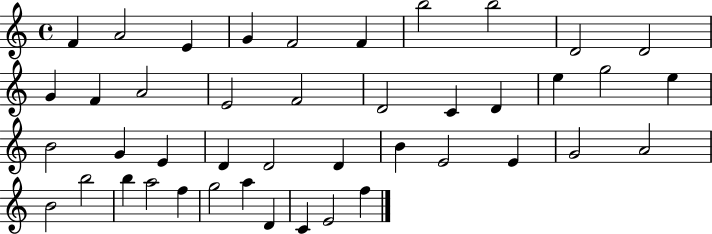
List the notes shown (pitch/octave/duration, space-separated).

F4/q A4/h E4/q G4/q F4/h F4/q B5/h B5/h D4/h D4/h G4/q F4/q A4/h E4/h F4/h D4/h C4/q D4/q E5/q G5/h E5/q B4/h G4/q E4/q D4/q D4/h D4/q B4/q E4/h E4/q G4/h A4/h B4/h B5/h B5/q A5/h F5/q G5/h A5/q D4/q C4/q E4/h F5/q